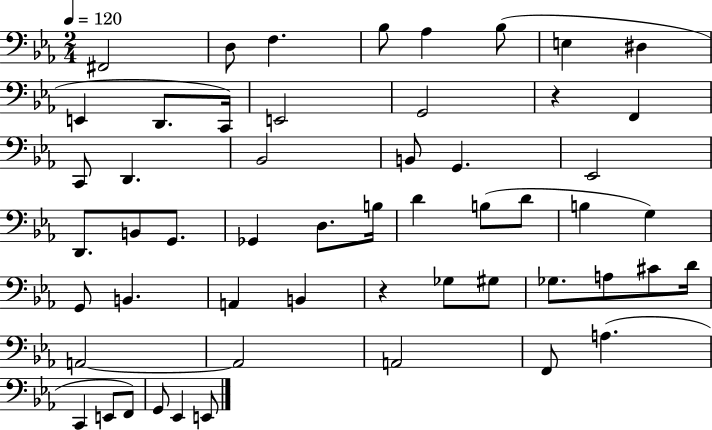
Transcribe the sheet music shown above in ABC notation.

X:1
T:
M:2/4
L:1/8
Q:1/4=120
K:Eb clef=bass
^F,,4 | D, F,3 | B, A,2 (B, | =E,2 ^D,2 |
=E,,2 D,,3/2 C,,/2) | =E,,4 | G,,4 | z2 F,,2 |
C,, D,,3 | B,,4 | =B,, G,,3 | E,,4 |
D,,3/2 =B,, G,,3/2 | _G,,2 D,3/2 =B,/2 | D2 (=B, D | =B,2 G,2) |
G,, =B,,3 | =A,,2 =B,,2 | z2 _G, ^G, | _G,3/2 =A, ^C D/2 |
=A,,4- | =A,,4 | =A,,4 | F,, (=A,3 |
C,,2 =E,, F,,) | G,, E,,2 =E,, |]